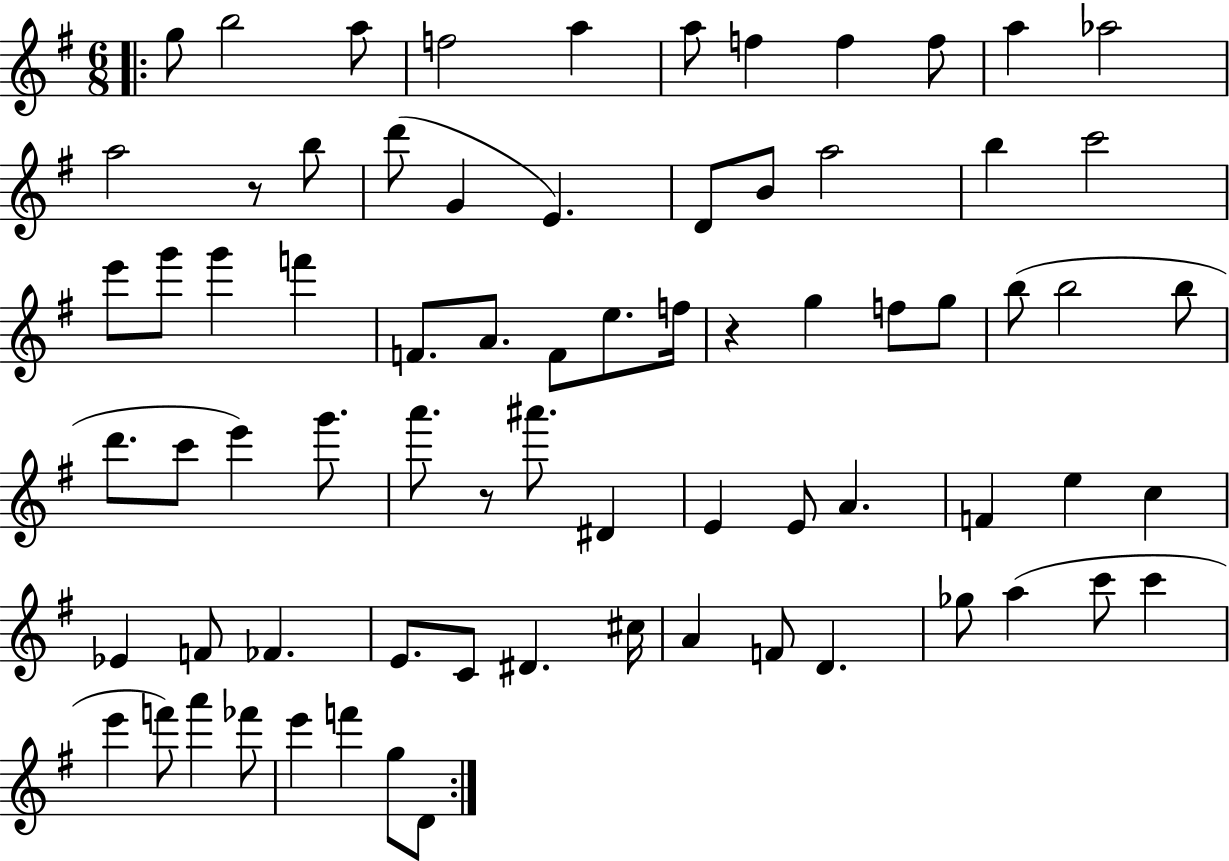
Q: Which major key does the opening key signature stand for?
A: G major